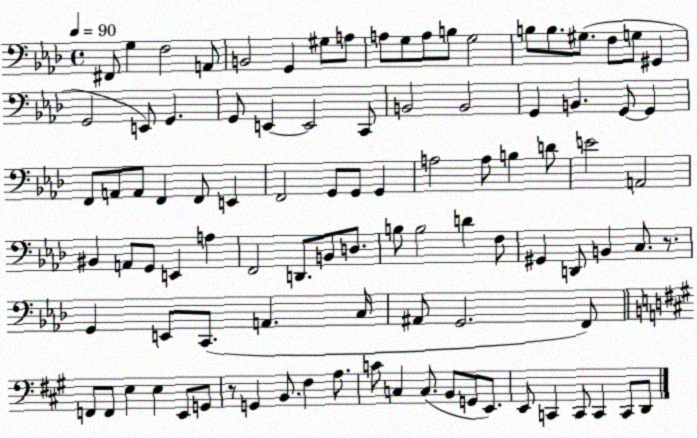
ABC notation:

X:1
T:
M:C
L:1/8
Q:1/4=90
K:Ab clef=bass
^F,, G,2 =F,4 =A,, | =B,,4 G,,2 ^G, =A, | =A, G, =A, =B, G,4 | =B, =B,3/2 (^G,3/2 F, =G, ^G,,2 |
G,,4 =E,,) G,,3 | G,, =E,,2- =E,,4 C,, | =B,,4 =B,,4 | G,,2 =B,,3 G,,- G,,2 |
F,, =A,, =A,, F,,2 F,, =E,,2 | F,,4 G,, G,, G,,2 | =A,4 =A, =B,2 =D | =E4 =A,,4 |
^B,,2 =A,, G,, =E,,2 =A,2 | F,,4 =D,,3/2 =B,, =D,3/2 | =B, =B,4 =D2 F, | ^G,,2 =D,, =B,,2 C,3/2 z3/2 |
G,,2 =E,, (C,,3/2 =A,,3 C,/2 | ^A,, G,,6 F,,) ||
K:A clef=bass
=F,, =F,, E,2 E,2 E,, =G,, | z =G,,2 B,,3/2 F,2 A,3/2 | =C =C,2 (=C,3/2 B,, =G,, E,,3/2) | E,, =C,,2 =C,, =C,,2 =C,, D,, |]